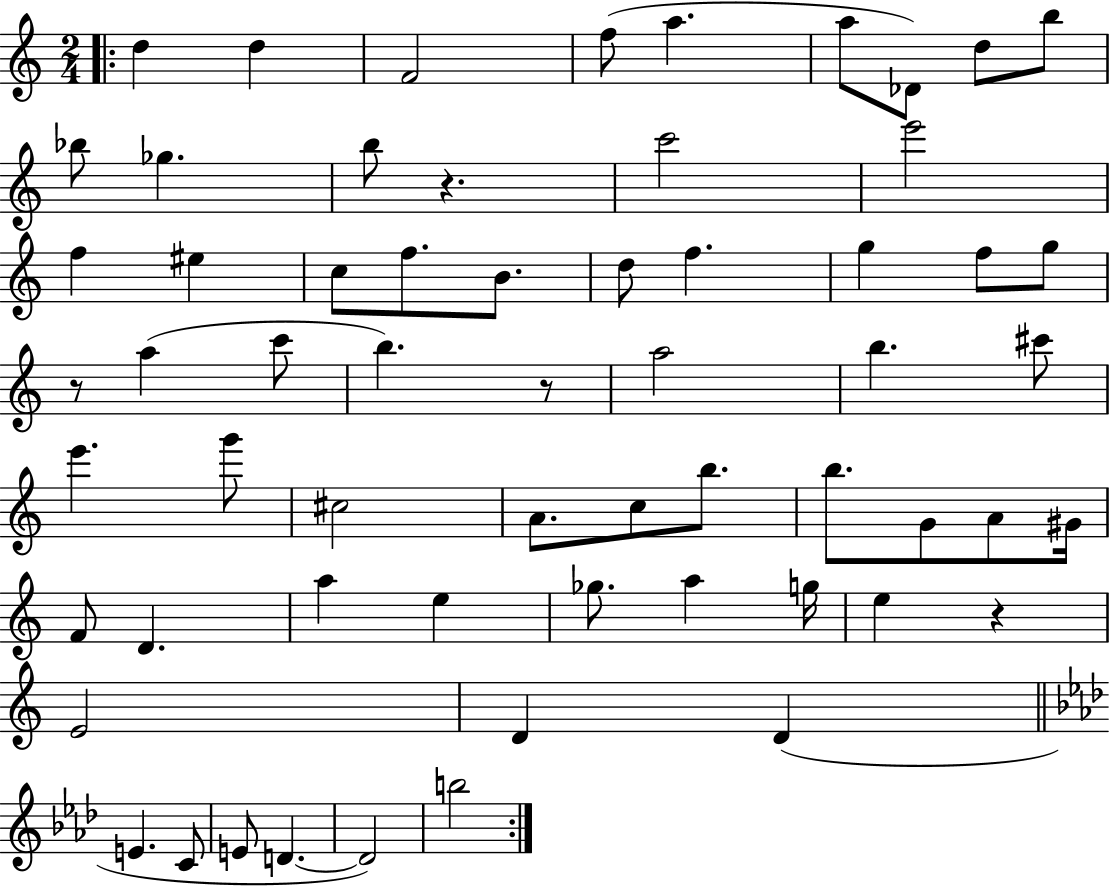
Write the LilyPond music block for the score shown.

{
  \clef treble
  \numericTimeSignature
  \time 2/4
  \key c \major
  \repeat volta 2 { \bar ".|:" d''4 d''4 | f'2 | f''8( a''4. | a''8 des'8) d''8 b''8 | \break bes''8 ges''4. | b''8 r4. | c'''2 | e'''2 | \break f''4 eis''4 | c''8 f''8. b'8. | d''8 f''4. | g''4 f''8 g''8 | \break r8 a''4( c'''8 | b''4.) r8 | a''2 | b''4. cis'''8 | \break e'''4. g'''8 | cis''2 | a'8. c''8 b''8. | b''8. g'8 a'8 gis'16 | \break f'8 d'4. | a''4 e''4 | ges''8. a''4 g''16 | e''4 r4 | \break e'2 | d'4 d'4( | \bar "||" \break \key f \minor e'4. c'8 | e'8 d'4.~ | d'2) | b''2 | \break }
}